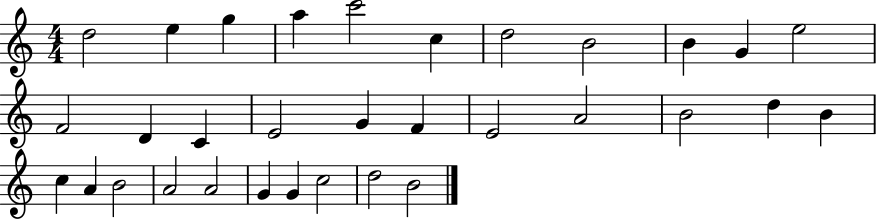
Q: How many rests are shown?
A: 0